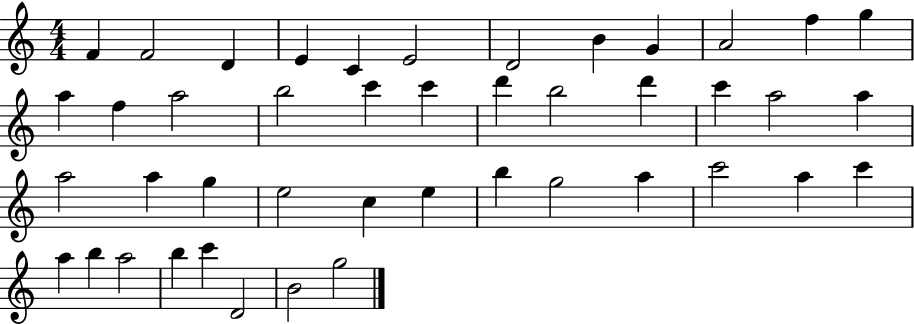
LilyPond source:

{
  \clef treble
  \numericTimeSignature
  \time 4/4
  \key c \major
  f'4 f'2 d'4 | e'4 c'4 e'2 | d'2 b'4 g'4 | a'2 f''4 g''4 | \break a''4 f''4 a''2 | b''2 c'''4 c'''4 | d'''4 b''2 d'''4 | c'''4 a''2 a''4 | \break a''2 a''4 g''4 | e''2 c''4 e''4 | b''4 g''2 a''4 | c'''2 a''4 c'''4 | \break a''4 b''4 a''2 | b''4 c'''4 d'2 | b'2 g''2 | \bar "|."
}